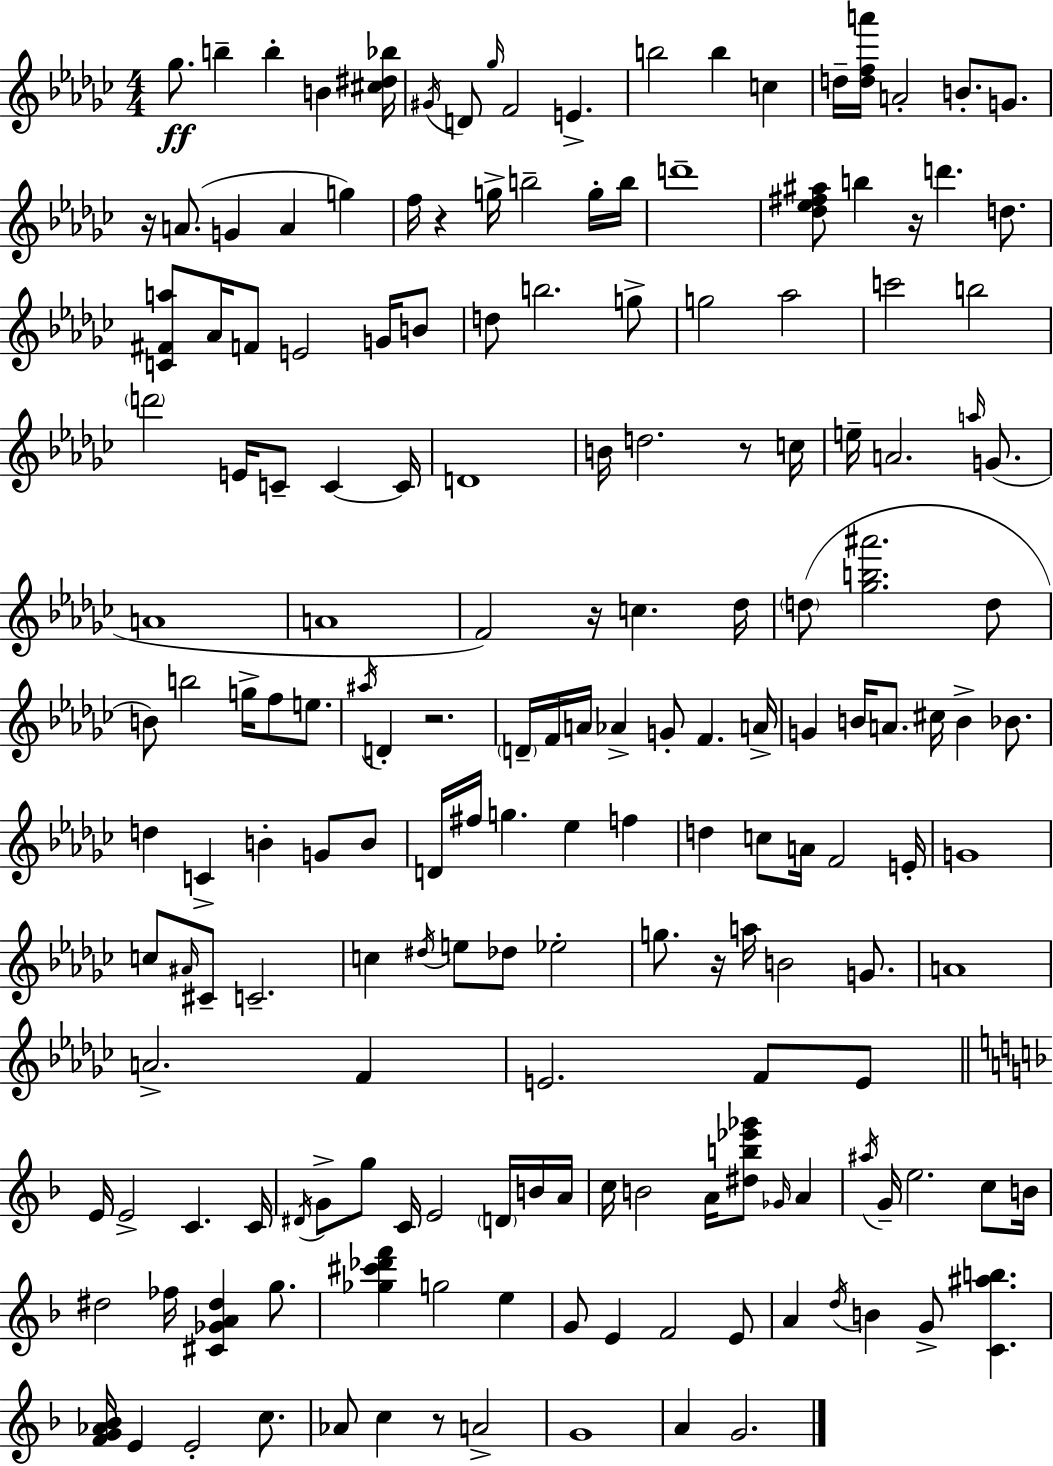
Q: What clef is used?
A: treble